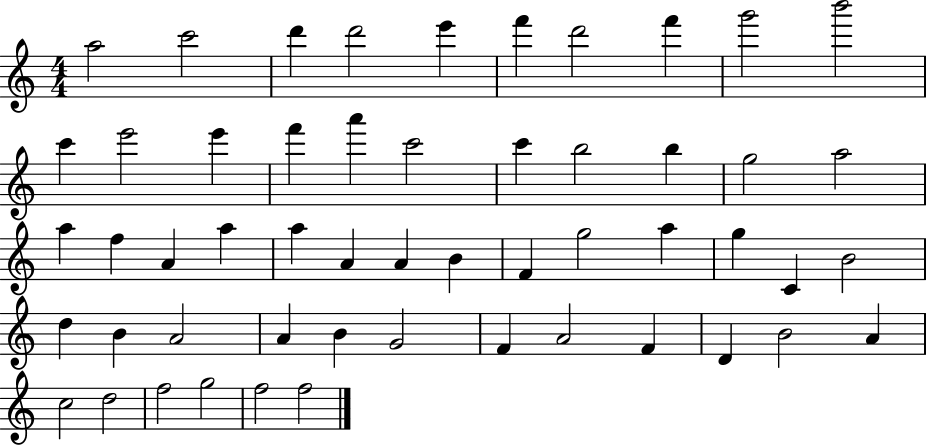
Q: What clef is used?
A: treble